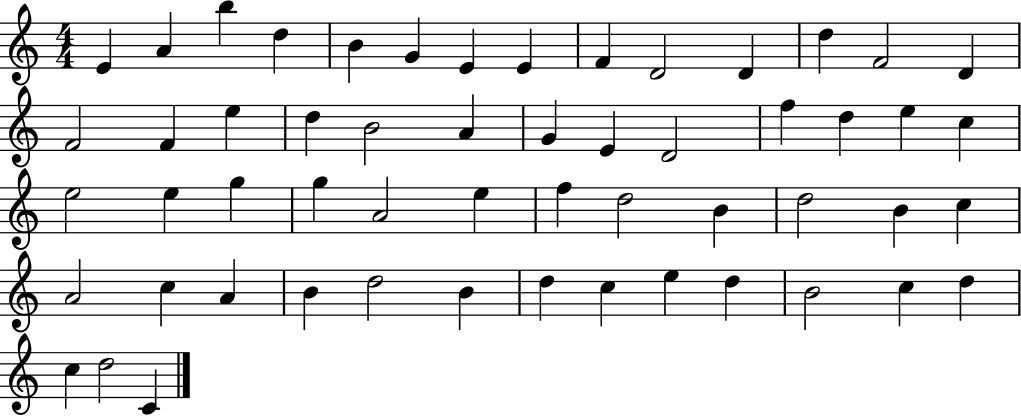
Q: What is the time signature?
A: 4/4